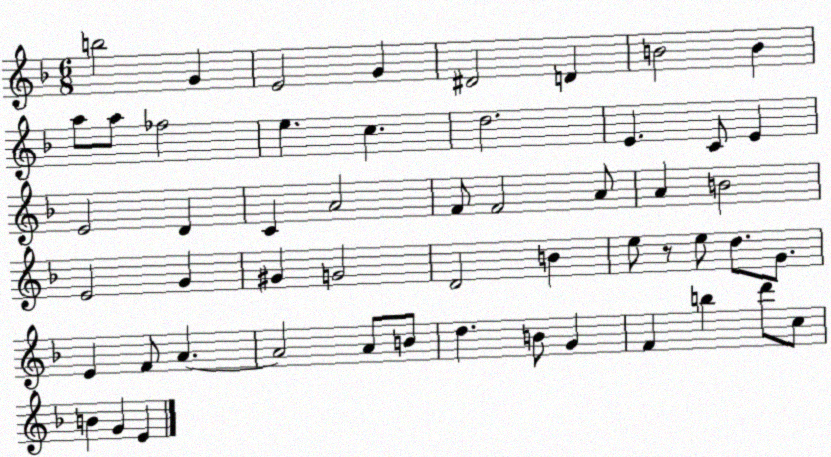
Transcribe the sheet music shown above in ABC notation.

X:1
T:
M:6/8
L:1/8
K:F
=b4 G2 | E4 G2 | ^D4 =D2 | =B4 =B2 |
a a _f4 | e3 c3 | d6 | E3 C E2 |
E4 D2 | C2 A4 | F F4 A | A2 =B4 |
E4 G2 | ^G2 =G4 | D4 =B2 | e z e d3/2 G3/2 |
E2 F A3- | A4 A =B | d3 =B G2 | F2 =b2 d' c |
=B2 G2 E2 |]